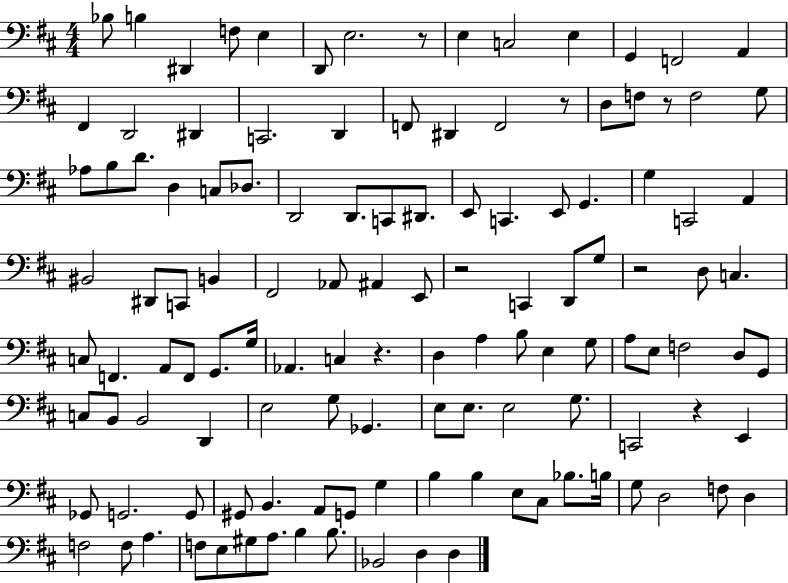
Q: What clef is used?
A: bass